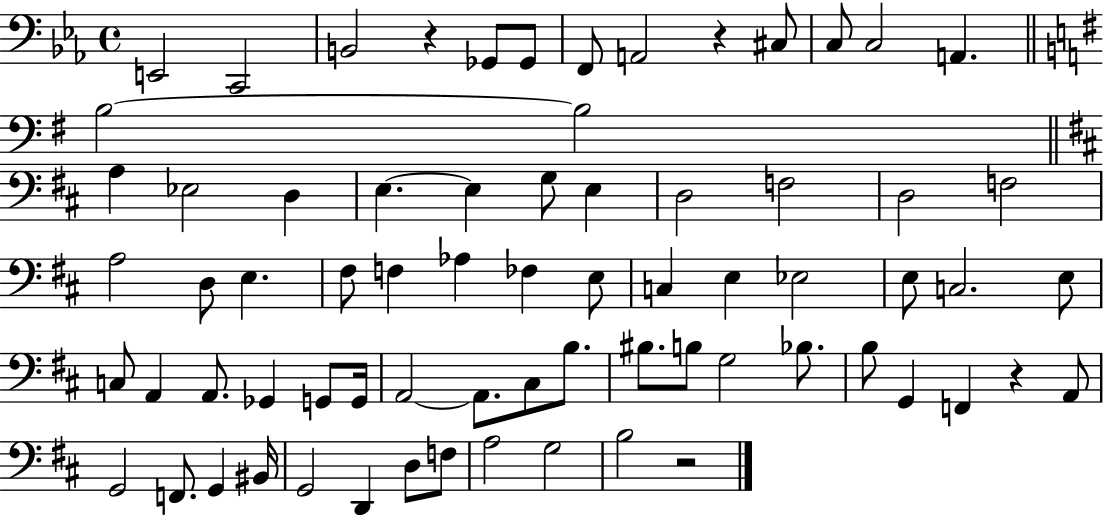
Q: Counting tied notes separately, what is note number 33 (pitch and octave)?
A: C3